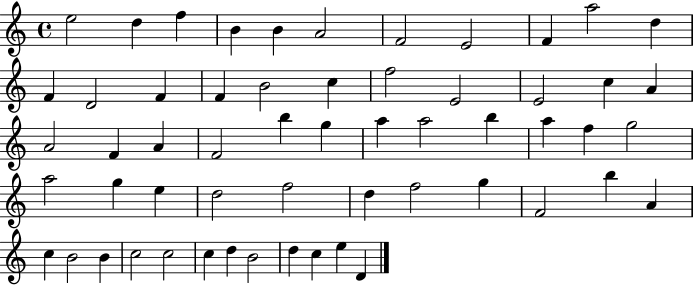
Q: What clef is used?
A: treble